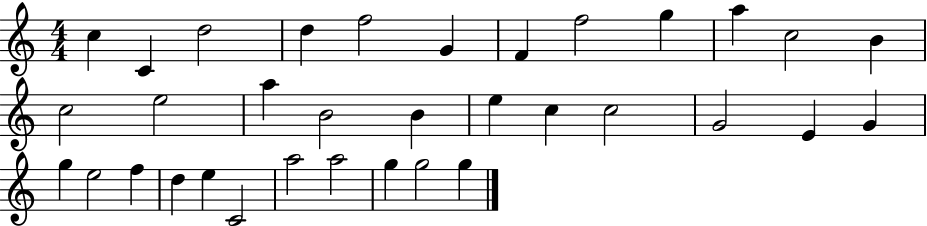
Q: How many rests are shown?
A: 0